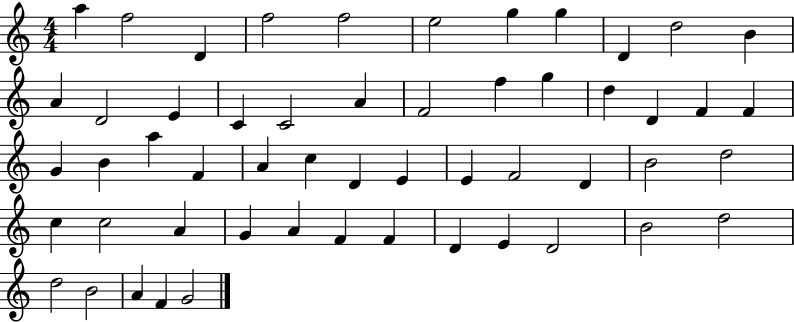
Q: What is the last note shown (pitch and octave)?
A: G4